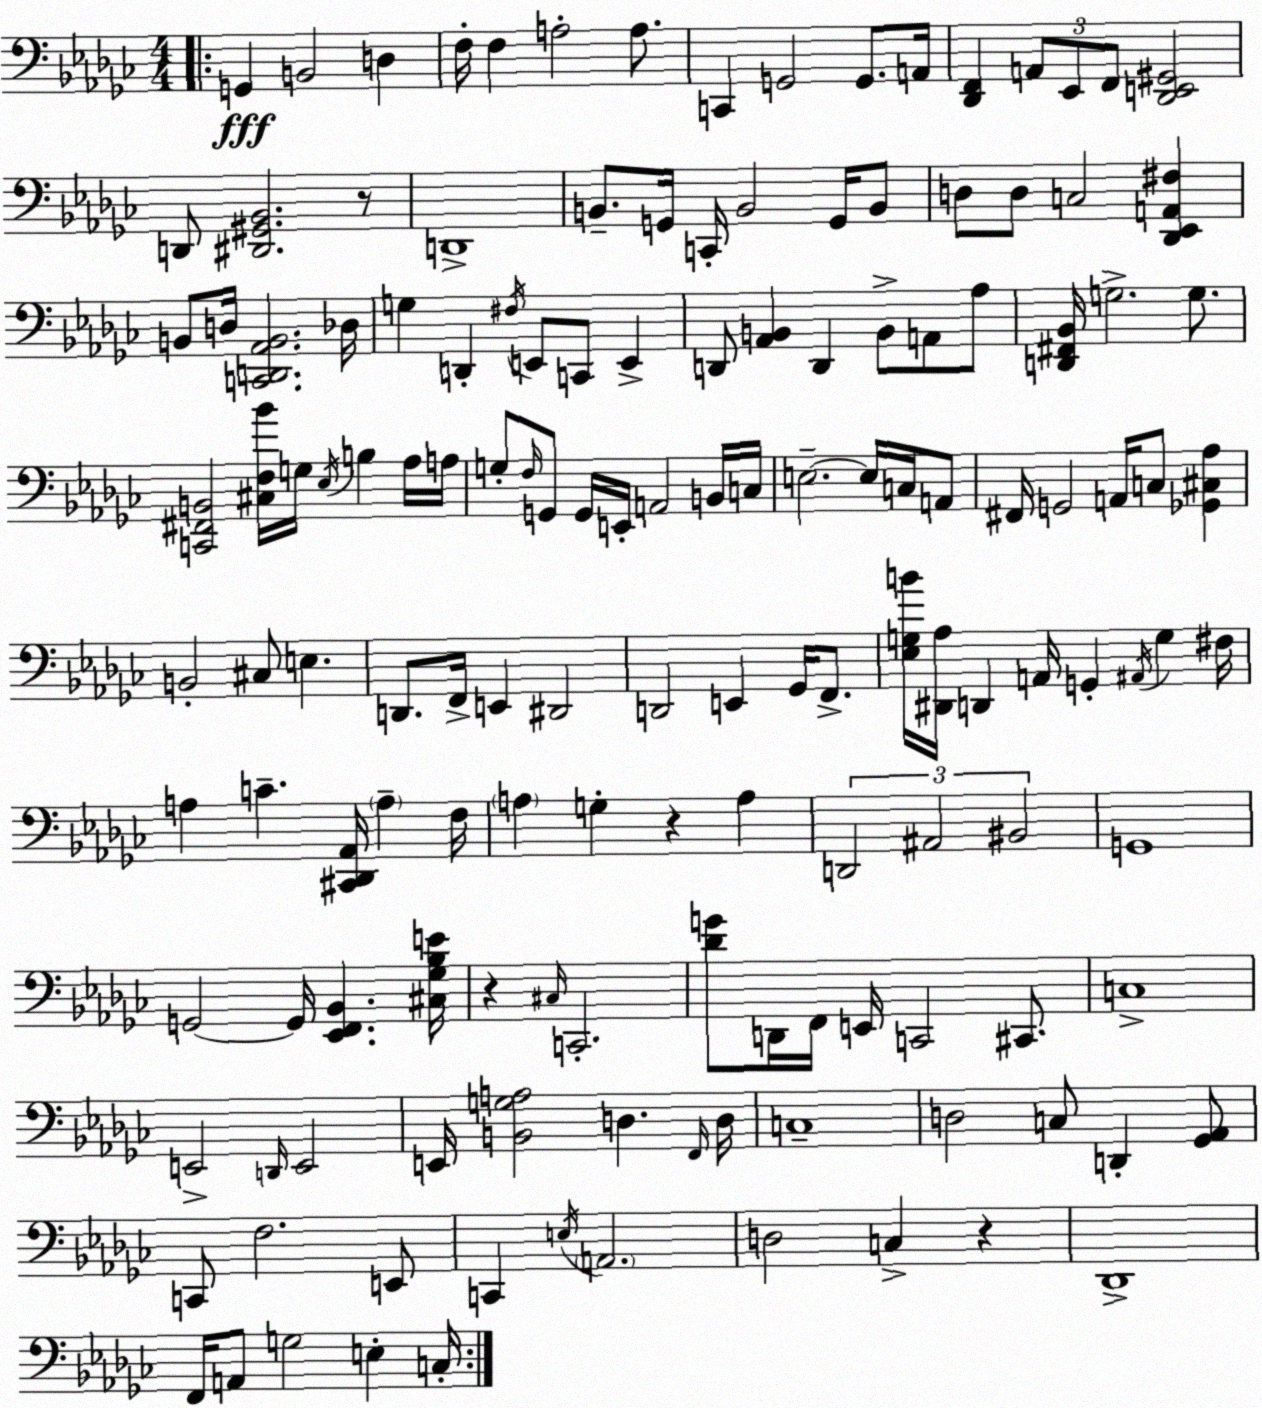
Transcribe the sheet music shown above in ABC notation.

X:1
T:
M:4/4
L:1/8
K:Ebm clef=bass
|: !fff!=G,,2 =B,,4 =D,2 | .F,/2 F,2 .=A,4 =A,3/2 | =C,,2 =G,,4 =G,,3/2 =A,,/2 | [D,,F,,]2 (3=A,, E,, F,, [D,,=E,,^G,,]4 |
=D,, [^D,,^G,,B,,]6 z | !accent!=D,,8 | !tenuto!=B,,3/2 =G,,/2 .=C,,/2 =B,,4 =G,,/2 =B,, | =D, =D, =C,4 [_D,,E,,=A,,^F,]2 |
=B,, =D,/2 [=C,,=D,,A,,=B,,]6 _D,/2 | =G,2 .=D,,2 {/^F,/2} =E,, =C,, !accent!=E,,2 | =D,, [A,,=B,,]2 =D,,2 !accent!=B,, =A,, _A, | [=D,,^F,,B,,]/2 !accent!=G,6 =G,3/2 |
[=C,,^F,,=B,,]4 [^C,=F,_B]/2 =G,/2 {/E,/2} =B,2 A,/2 =A,/2 | .=G, {F,/2} =G,, =G,,/2 .=E,,/2 =A,,4 =B,,/2 =C,/2 | !tenuto!=E,6- =E,/2 =C,/2 =A,, | ^F,,/2 =G,,4 =A,,/2 =C, [_G,,^C,_A,]2 |
.=B,,4 ^C, =E,3 | =D,,3/2 !accent!F,,/2 =E,,2 ^D,,4 | =D,,4 =E,,2 G,,/2 !accent!F,,3/2 | [E,=G,=B]/2 [^D,,A,]/2 =D,,2 =A,,/2 .=G,,2 {/^A,,/2} =G,2 ^F,/2 |
=A,2 !tenuto!=C3 [^C,,D,,_A,,]/2 !tenuto!=A,2 F,/2 | =A,2 .=G,2 z2 =A,2 | (3=D,,4 ^A,,4 ^B,,4 | =G,,8 |
=G,,4- =G,,/2 [E,,F,,B,,]3 [^C,_G,B,=E]/2 | z2 {^C,/2} .=C,,6 | [D=G] =D,,/2 F,,/2 =E,,/2 =C,,4 ^C,,3/2 | !accent!=C,8 |
!accent!=E,,4 {=D,,/2} =E,,4 | =E,,/2 [=B,,=G,=A,]4 =D,3 {F,,/2} =D,/2 | !tenuto!=C,8 | =D,4 =C, .=D,,2 [G,,A,,] |
=C,, F,6 =E,, | =C,,2 {/=E,/2} =A,,6 | =D,4 !accent!=C,2 z2 | !accent!D,,8 |
F,,/2 =A,, =G,4 .=E,2 .=C,/2 :|